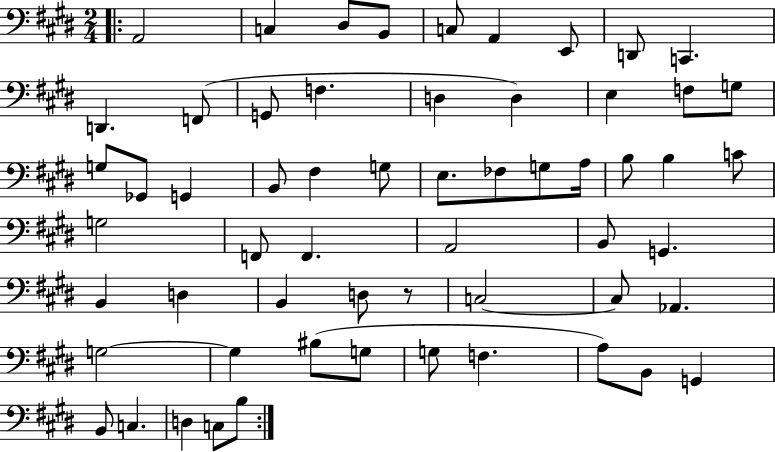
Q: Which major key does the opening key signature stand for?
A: E major